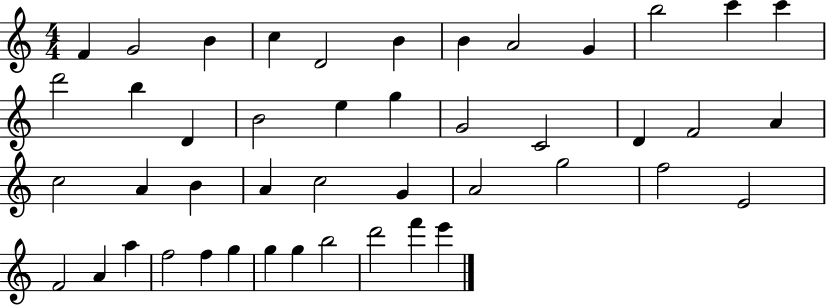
X:1
T:
M:4/4
L:1/8
K:C
F2 G4 B2 | c2 D4 B2 | B2 A4 G2 | b4 c'2 c'2 |
d'4 b2 D2 | B4 e2 g2 | G4 C4 | D2 F4 A2 |
c4 A2 B2 | A2 c4 G2 | A4 g4 | f4 E4 |
F4 A2 a2 | f4 f2 g2 | g2 g2 b4 | d'4 f'2 e'2 |]